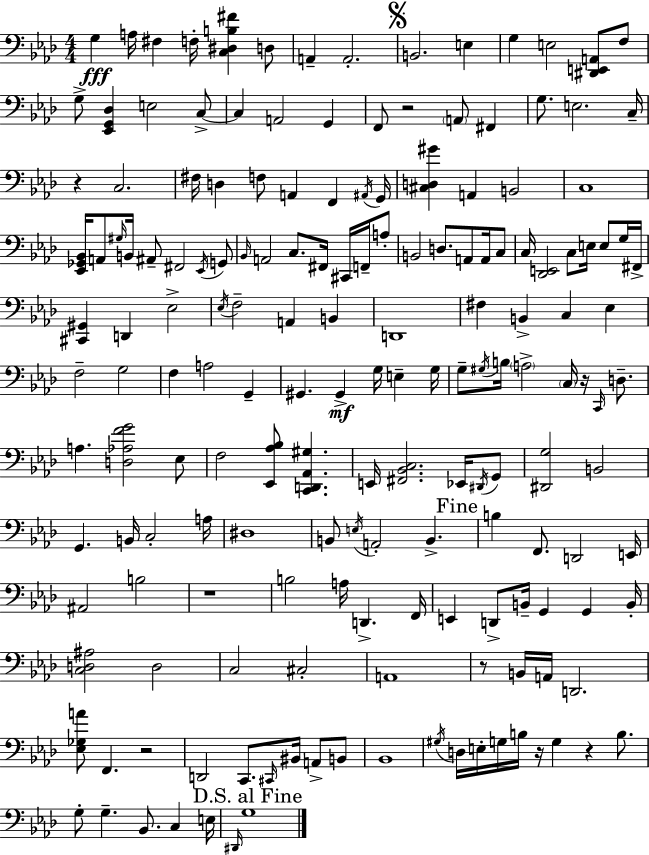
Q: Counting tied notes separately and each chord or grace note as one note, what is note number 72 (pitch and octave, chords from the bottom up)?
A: A2